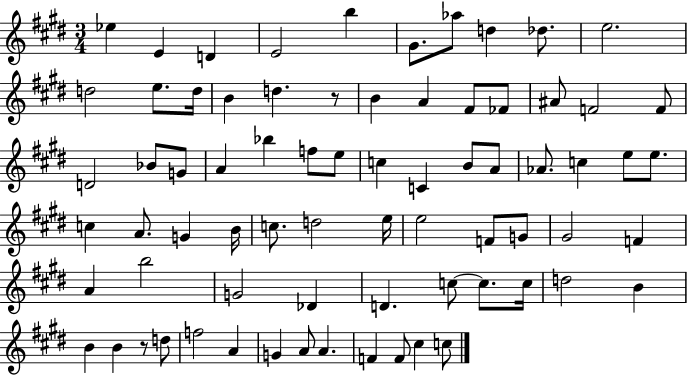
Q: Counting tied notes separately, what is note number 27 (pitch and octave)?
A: Bb5